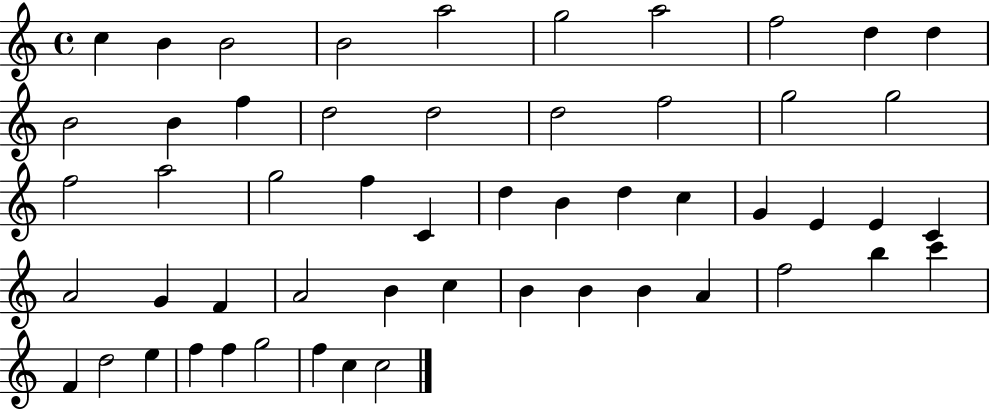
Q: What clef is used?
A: treble